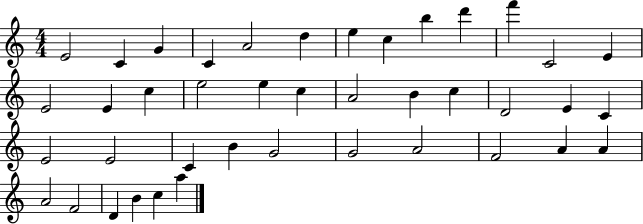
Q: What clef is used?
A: treble